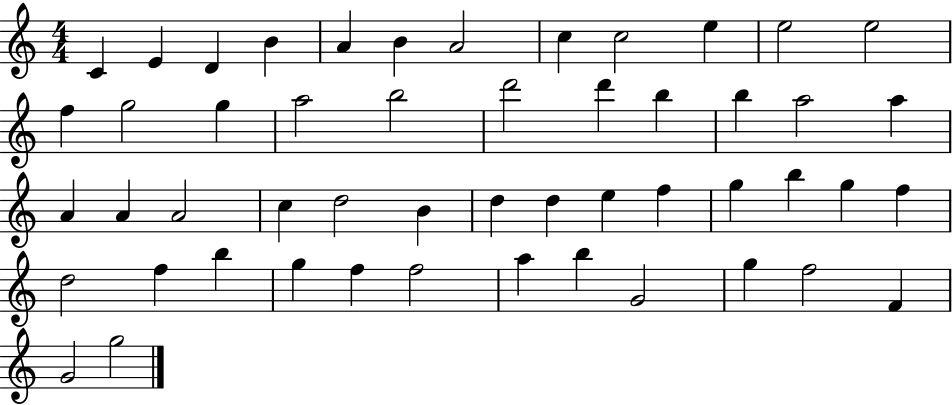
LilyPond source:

{
  \clef treble
  \numericTimeSignature
  \time 4/4
  \key c \major
  c'4 e'4 d'4 b'4 | a'4 b'4 a'2 | c''4 c''2 e''4 | e''2 e''2 | \break f''4 g''2 g''4 | a''2 b''2 | d'''2 d'''4 b''4 | b''4 a''2 a''4 | \break a'4 a'4 a'2 | c''4 d''2 b'4 | d''4 d''4 e''4 f''4 | g''4 b''4 g''4 f''4 | \break d''2 f''4 b''4 | g''4 f''4 f''2 | a''4 b''4 g'2 | g''4 f''2 f'4 | \break g'2 g''2 | \bar "|."
}